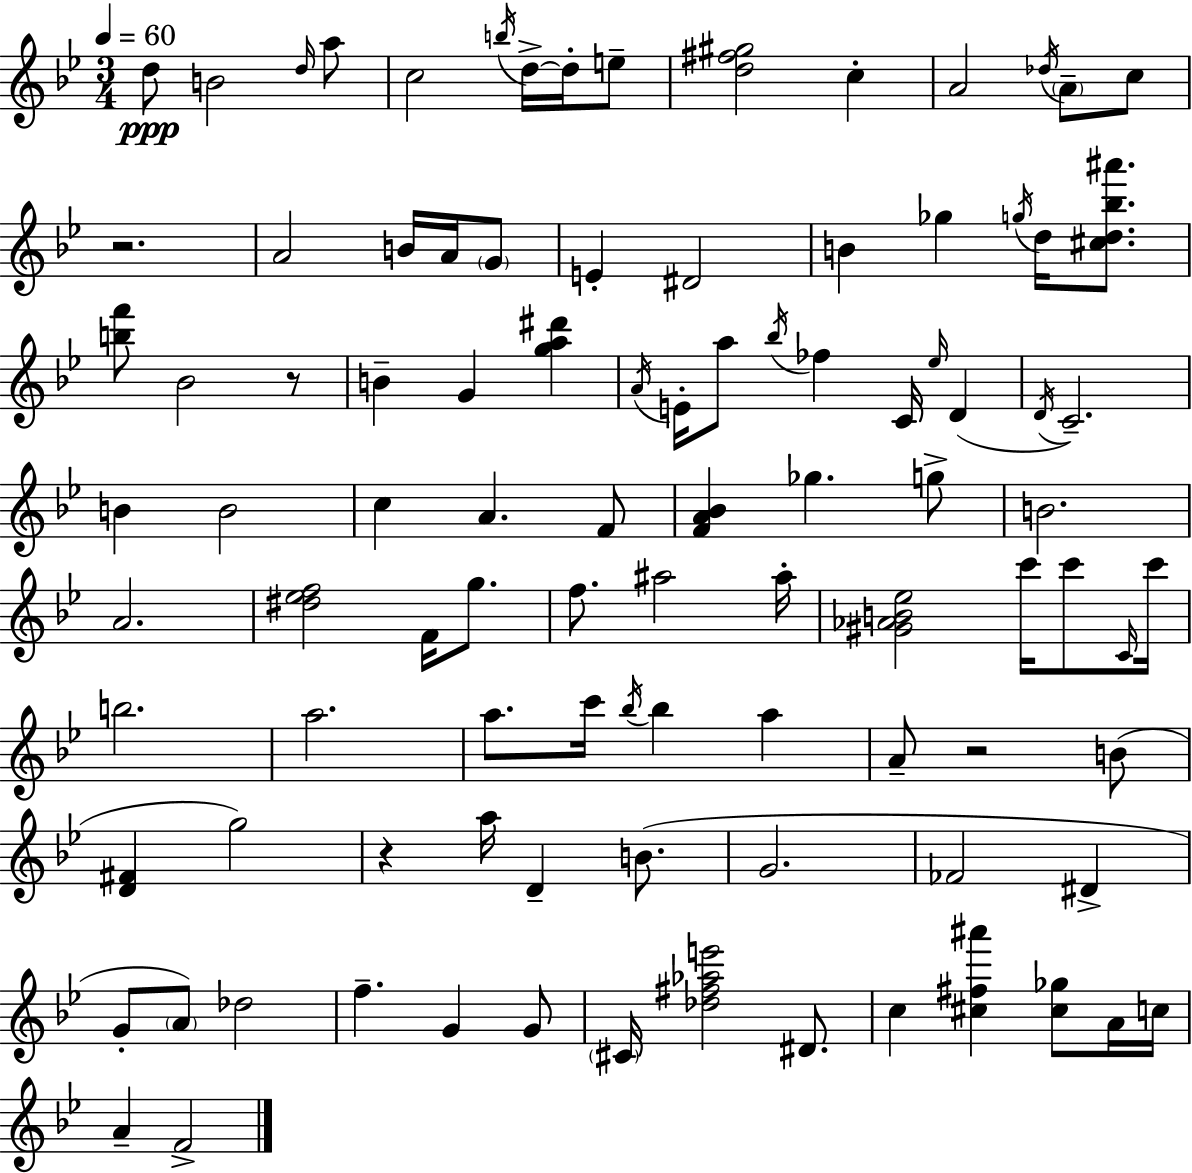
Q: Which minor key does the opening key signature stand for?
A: G minor